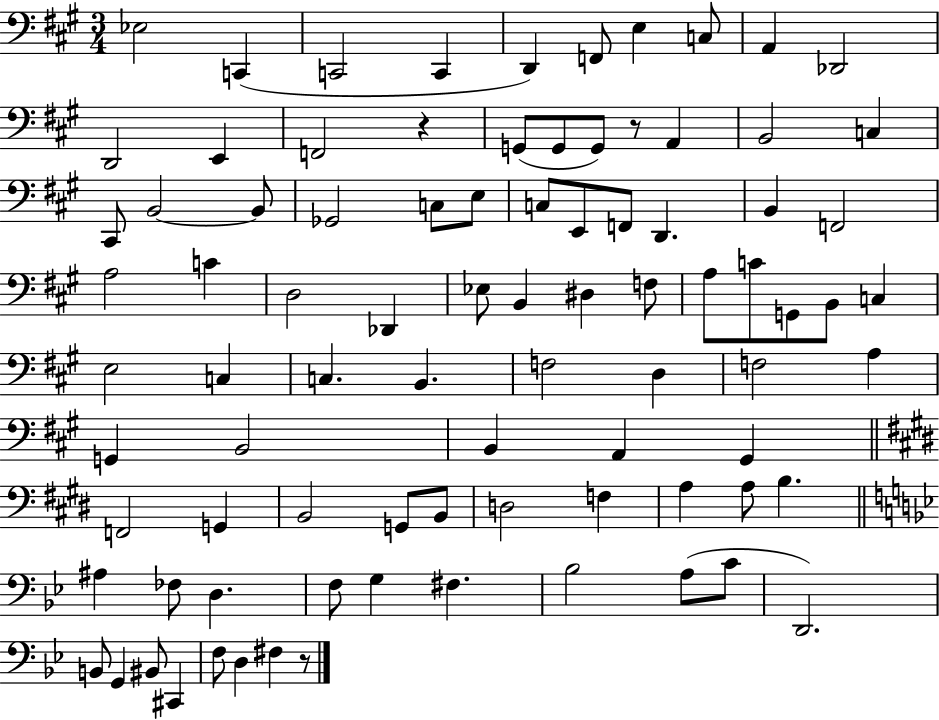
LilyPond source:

{
  \clef bass
  \numericTimeSignature
  \time 3/4
  \key a \major
  ees2 c,4( | c,2 c,4 | d,4) f,8 e4 c8 | a,4 des,2 | \break d,2 e,4 | f,2 r4 | g,8( g,8 g,8) r8 a,4 | b,2 c4 | \break cis,8 b,2~ b,8 | ges,2 c8 e8 | c8 e,8 f,8 d,4. | b,4 f,2 | \break a2 c'4 | d2 des,4 | ees8 b,4 dis4 f8 | a8 c'8 g,8 b,8 c4 | \break e2 c4 | c4. b,4. | f2 d4 | f2 a4 | \break g,4 b,2 | b,4 a,4 gis,4 | \bar "||" \break \key e \major f,2 g,4 | b,2 g,8 b,8 | d2 f4 | a4 a8 b4. | \break \bar "||" \break \key bes \major ais4 fes8 d4. | f8 g4 fis4. | bes2 a8( c'8 | d,2.) | \break b,8 g,4 bis,8 cis,4 | f8 d4 fis4 r8 | \bar "|."
}